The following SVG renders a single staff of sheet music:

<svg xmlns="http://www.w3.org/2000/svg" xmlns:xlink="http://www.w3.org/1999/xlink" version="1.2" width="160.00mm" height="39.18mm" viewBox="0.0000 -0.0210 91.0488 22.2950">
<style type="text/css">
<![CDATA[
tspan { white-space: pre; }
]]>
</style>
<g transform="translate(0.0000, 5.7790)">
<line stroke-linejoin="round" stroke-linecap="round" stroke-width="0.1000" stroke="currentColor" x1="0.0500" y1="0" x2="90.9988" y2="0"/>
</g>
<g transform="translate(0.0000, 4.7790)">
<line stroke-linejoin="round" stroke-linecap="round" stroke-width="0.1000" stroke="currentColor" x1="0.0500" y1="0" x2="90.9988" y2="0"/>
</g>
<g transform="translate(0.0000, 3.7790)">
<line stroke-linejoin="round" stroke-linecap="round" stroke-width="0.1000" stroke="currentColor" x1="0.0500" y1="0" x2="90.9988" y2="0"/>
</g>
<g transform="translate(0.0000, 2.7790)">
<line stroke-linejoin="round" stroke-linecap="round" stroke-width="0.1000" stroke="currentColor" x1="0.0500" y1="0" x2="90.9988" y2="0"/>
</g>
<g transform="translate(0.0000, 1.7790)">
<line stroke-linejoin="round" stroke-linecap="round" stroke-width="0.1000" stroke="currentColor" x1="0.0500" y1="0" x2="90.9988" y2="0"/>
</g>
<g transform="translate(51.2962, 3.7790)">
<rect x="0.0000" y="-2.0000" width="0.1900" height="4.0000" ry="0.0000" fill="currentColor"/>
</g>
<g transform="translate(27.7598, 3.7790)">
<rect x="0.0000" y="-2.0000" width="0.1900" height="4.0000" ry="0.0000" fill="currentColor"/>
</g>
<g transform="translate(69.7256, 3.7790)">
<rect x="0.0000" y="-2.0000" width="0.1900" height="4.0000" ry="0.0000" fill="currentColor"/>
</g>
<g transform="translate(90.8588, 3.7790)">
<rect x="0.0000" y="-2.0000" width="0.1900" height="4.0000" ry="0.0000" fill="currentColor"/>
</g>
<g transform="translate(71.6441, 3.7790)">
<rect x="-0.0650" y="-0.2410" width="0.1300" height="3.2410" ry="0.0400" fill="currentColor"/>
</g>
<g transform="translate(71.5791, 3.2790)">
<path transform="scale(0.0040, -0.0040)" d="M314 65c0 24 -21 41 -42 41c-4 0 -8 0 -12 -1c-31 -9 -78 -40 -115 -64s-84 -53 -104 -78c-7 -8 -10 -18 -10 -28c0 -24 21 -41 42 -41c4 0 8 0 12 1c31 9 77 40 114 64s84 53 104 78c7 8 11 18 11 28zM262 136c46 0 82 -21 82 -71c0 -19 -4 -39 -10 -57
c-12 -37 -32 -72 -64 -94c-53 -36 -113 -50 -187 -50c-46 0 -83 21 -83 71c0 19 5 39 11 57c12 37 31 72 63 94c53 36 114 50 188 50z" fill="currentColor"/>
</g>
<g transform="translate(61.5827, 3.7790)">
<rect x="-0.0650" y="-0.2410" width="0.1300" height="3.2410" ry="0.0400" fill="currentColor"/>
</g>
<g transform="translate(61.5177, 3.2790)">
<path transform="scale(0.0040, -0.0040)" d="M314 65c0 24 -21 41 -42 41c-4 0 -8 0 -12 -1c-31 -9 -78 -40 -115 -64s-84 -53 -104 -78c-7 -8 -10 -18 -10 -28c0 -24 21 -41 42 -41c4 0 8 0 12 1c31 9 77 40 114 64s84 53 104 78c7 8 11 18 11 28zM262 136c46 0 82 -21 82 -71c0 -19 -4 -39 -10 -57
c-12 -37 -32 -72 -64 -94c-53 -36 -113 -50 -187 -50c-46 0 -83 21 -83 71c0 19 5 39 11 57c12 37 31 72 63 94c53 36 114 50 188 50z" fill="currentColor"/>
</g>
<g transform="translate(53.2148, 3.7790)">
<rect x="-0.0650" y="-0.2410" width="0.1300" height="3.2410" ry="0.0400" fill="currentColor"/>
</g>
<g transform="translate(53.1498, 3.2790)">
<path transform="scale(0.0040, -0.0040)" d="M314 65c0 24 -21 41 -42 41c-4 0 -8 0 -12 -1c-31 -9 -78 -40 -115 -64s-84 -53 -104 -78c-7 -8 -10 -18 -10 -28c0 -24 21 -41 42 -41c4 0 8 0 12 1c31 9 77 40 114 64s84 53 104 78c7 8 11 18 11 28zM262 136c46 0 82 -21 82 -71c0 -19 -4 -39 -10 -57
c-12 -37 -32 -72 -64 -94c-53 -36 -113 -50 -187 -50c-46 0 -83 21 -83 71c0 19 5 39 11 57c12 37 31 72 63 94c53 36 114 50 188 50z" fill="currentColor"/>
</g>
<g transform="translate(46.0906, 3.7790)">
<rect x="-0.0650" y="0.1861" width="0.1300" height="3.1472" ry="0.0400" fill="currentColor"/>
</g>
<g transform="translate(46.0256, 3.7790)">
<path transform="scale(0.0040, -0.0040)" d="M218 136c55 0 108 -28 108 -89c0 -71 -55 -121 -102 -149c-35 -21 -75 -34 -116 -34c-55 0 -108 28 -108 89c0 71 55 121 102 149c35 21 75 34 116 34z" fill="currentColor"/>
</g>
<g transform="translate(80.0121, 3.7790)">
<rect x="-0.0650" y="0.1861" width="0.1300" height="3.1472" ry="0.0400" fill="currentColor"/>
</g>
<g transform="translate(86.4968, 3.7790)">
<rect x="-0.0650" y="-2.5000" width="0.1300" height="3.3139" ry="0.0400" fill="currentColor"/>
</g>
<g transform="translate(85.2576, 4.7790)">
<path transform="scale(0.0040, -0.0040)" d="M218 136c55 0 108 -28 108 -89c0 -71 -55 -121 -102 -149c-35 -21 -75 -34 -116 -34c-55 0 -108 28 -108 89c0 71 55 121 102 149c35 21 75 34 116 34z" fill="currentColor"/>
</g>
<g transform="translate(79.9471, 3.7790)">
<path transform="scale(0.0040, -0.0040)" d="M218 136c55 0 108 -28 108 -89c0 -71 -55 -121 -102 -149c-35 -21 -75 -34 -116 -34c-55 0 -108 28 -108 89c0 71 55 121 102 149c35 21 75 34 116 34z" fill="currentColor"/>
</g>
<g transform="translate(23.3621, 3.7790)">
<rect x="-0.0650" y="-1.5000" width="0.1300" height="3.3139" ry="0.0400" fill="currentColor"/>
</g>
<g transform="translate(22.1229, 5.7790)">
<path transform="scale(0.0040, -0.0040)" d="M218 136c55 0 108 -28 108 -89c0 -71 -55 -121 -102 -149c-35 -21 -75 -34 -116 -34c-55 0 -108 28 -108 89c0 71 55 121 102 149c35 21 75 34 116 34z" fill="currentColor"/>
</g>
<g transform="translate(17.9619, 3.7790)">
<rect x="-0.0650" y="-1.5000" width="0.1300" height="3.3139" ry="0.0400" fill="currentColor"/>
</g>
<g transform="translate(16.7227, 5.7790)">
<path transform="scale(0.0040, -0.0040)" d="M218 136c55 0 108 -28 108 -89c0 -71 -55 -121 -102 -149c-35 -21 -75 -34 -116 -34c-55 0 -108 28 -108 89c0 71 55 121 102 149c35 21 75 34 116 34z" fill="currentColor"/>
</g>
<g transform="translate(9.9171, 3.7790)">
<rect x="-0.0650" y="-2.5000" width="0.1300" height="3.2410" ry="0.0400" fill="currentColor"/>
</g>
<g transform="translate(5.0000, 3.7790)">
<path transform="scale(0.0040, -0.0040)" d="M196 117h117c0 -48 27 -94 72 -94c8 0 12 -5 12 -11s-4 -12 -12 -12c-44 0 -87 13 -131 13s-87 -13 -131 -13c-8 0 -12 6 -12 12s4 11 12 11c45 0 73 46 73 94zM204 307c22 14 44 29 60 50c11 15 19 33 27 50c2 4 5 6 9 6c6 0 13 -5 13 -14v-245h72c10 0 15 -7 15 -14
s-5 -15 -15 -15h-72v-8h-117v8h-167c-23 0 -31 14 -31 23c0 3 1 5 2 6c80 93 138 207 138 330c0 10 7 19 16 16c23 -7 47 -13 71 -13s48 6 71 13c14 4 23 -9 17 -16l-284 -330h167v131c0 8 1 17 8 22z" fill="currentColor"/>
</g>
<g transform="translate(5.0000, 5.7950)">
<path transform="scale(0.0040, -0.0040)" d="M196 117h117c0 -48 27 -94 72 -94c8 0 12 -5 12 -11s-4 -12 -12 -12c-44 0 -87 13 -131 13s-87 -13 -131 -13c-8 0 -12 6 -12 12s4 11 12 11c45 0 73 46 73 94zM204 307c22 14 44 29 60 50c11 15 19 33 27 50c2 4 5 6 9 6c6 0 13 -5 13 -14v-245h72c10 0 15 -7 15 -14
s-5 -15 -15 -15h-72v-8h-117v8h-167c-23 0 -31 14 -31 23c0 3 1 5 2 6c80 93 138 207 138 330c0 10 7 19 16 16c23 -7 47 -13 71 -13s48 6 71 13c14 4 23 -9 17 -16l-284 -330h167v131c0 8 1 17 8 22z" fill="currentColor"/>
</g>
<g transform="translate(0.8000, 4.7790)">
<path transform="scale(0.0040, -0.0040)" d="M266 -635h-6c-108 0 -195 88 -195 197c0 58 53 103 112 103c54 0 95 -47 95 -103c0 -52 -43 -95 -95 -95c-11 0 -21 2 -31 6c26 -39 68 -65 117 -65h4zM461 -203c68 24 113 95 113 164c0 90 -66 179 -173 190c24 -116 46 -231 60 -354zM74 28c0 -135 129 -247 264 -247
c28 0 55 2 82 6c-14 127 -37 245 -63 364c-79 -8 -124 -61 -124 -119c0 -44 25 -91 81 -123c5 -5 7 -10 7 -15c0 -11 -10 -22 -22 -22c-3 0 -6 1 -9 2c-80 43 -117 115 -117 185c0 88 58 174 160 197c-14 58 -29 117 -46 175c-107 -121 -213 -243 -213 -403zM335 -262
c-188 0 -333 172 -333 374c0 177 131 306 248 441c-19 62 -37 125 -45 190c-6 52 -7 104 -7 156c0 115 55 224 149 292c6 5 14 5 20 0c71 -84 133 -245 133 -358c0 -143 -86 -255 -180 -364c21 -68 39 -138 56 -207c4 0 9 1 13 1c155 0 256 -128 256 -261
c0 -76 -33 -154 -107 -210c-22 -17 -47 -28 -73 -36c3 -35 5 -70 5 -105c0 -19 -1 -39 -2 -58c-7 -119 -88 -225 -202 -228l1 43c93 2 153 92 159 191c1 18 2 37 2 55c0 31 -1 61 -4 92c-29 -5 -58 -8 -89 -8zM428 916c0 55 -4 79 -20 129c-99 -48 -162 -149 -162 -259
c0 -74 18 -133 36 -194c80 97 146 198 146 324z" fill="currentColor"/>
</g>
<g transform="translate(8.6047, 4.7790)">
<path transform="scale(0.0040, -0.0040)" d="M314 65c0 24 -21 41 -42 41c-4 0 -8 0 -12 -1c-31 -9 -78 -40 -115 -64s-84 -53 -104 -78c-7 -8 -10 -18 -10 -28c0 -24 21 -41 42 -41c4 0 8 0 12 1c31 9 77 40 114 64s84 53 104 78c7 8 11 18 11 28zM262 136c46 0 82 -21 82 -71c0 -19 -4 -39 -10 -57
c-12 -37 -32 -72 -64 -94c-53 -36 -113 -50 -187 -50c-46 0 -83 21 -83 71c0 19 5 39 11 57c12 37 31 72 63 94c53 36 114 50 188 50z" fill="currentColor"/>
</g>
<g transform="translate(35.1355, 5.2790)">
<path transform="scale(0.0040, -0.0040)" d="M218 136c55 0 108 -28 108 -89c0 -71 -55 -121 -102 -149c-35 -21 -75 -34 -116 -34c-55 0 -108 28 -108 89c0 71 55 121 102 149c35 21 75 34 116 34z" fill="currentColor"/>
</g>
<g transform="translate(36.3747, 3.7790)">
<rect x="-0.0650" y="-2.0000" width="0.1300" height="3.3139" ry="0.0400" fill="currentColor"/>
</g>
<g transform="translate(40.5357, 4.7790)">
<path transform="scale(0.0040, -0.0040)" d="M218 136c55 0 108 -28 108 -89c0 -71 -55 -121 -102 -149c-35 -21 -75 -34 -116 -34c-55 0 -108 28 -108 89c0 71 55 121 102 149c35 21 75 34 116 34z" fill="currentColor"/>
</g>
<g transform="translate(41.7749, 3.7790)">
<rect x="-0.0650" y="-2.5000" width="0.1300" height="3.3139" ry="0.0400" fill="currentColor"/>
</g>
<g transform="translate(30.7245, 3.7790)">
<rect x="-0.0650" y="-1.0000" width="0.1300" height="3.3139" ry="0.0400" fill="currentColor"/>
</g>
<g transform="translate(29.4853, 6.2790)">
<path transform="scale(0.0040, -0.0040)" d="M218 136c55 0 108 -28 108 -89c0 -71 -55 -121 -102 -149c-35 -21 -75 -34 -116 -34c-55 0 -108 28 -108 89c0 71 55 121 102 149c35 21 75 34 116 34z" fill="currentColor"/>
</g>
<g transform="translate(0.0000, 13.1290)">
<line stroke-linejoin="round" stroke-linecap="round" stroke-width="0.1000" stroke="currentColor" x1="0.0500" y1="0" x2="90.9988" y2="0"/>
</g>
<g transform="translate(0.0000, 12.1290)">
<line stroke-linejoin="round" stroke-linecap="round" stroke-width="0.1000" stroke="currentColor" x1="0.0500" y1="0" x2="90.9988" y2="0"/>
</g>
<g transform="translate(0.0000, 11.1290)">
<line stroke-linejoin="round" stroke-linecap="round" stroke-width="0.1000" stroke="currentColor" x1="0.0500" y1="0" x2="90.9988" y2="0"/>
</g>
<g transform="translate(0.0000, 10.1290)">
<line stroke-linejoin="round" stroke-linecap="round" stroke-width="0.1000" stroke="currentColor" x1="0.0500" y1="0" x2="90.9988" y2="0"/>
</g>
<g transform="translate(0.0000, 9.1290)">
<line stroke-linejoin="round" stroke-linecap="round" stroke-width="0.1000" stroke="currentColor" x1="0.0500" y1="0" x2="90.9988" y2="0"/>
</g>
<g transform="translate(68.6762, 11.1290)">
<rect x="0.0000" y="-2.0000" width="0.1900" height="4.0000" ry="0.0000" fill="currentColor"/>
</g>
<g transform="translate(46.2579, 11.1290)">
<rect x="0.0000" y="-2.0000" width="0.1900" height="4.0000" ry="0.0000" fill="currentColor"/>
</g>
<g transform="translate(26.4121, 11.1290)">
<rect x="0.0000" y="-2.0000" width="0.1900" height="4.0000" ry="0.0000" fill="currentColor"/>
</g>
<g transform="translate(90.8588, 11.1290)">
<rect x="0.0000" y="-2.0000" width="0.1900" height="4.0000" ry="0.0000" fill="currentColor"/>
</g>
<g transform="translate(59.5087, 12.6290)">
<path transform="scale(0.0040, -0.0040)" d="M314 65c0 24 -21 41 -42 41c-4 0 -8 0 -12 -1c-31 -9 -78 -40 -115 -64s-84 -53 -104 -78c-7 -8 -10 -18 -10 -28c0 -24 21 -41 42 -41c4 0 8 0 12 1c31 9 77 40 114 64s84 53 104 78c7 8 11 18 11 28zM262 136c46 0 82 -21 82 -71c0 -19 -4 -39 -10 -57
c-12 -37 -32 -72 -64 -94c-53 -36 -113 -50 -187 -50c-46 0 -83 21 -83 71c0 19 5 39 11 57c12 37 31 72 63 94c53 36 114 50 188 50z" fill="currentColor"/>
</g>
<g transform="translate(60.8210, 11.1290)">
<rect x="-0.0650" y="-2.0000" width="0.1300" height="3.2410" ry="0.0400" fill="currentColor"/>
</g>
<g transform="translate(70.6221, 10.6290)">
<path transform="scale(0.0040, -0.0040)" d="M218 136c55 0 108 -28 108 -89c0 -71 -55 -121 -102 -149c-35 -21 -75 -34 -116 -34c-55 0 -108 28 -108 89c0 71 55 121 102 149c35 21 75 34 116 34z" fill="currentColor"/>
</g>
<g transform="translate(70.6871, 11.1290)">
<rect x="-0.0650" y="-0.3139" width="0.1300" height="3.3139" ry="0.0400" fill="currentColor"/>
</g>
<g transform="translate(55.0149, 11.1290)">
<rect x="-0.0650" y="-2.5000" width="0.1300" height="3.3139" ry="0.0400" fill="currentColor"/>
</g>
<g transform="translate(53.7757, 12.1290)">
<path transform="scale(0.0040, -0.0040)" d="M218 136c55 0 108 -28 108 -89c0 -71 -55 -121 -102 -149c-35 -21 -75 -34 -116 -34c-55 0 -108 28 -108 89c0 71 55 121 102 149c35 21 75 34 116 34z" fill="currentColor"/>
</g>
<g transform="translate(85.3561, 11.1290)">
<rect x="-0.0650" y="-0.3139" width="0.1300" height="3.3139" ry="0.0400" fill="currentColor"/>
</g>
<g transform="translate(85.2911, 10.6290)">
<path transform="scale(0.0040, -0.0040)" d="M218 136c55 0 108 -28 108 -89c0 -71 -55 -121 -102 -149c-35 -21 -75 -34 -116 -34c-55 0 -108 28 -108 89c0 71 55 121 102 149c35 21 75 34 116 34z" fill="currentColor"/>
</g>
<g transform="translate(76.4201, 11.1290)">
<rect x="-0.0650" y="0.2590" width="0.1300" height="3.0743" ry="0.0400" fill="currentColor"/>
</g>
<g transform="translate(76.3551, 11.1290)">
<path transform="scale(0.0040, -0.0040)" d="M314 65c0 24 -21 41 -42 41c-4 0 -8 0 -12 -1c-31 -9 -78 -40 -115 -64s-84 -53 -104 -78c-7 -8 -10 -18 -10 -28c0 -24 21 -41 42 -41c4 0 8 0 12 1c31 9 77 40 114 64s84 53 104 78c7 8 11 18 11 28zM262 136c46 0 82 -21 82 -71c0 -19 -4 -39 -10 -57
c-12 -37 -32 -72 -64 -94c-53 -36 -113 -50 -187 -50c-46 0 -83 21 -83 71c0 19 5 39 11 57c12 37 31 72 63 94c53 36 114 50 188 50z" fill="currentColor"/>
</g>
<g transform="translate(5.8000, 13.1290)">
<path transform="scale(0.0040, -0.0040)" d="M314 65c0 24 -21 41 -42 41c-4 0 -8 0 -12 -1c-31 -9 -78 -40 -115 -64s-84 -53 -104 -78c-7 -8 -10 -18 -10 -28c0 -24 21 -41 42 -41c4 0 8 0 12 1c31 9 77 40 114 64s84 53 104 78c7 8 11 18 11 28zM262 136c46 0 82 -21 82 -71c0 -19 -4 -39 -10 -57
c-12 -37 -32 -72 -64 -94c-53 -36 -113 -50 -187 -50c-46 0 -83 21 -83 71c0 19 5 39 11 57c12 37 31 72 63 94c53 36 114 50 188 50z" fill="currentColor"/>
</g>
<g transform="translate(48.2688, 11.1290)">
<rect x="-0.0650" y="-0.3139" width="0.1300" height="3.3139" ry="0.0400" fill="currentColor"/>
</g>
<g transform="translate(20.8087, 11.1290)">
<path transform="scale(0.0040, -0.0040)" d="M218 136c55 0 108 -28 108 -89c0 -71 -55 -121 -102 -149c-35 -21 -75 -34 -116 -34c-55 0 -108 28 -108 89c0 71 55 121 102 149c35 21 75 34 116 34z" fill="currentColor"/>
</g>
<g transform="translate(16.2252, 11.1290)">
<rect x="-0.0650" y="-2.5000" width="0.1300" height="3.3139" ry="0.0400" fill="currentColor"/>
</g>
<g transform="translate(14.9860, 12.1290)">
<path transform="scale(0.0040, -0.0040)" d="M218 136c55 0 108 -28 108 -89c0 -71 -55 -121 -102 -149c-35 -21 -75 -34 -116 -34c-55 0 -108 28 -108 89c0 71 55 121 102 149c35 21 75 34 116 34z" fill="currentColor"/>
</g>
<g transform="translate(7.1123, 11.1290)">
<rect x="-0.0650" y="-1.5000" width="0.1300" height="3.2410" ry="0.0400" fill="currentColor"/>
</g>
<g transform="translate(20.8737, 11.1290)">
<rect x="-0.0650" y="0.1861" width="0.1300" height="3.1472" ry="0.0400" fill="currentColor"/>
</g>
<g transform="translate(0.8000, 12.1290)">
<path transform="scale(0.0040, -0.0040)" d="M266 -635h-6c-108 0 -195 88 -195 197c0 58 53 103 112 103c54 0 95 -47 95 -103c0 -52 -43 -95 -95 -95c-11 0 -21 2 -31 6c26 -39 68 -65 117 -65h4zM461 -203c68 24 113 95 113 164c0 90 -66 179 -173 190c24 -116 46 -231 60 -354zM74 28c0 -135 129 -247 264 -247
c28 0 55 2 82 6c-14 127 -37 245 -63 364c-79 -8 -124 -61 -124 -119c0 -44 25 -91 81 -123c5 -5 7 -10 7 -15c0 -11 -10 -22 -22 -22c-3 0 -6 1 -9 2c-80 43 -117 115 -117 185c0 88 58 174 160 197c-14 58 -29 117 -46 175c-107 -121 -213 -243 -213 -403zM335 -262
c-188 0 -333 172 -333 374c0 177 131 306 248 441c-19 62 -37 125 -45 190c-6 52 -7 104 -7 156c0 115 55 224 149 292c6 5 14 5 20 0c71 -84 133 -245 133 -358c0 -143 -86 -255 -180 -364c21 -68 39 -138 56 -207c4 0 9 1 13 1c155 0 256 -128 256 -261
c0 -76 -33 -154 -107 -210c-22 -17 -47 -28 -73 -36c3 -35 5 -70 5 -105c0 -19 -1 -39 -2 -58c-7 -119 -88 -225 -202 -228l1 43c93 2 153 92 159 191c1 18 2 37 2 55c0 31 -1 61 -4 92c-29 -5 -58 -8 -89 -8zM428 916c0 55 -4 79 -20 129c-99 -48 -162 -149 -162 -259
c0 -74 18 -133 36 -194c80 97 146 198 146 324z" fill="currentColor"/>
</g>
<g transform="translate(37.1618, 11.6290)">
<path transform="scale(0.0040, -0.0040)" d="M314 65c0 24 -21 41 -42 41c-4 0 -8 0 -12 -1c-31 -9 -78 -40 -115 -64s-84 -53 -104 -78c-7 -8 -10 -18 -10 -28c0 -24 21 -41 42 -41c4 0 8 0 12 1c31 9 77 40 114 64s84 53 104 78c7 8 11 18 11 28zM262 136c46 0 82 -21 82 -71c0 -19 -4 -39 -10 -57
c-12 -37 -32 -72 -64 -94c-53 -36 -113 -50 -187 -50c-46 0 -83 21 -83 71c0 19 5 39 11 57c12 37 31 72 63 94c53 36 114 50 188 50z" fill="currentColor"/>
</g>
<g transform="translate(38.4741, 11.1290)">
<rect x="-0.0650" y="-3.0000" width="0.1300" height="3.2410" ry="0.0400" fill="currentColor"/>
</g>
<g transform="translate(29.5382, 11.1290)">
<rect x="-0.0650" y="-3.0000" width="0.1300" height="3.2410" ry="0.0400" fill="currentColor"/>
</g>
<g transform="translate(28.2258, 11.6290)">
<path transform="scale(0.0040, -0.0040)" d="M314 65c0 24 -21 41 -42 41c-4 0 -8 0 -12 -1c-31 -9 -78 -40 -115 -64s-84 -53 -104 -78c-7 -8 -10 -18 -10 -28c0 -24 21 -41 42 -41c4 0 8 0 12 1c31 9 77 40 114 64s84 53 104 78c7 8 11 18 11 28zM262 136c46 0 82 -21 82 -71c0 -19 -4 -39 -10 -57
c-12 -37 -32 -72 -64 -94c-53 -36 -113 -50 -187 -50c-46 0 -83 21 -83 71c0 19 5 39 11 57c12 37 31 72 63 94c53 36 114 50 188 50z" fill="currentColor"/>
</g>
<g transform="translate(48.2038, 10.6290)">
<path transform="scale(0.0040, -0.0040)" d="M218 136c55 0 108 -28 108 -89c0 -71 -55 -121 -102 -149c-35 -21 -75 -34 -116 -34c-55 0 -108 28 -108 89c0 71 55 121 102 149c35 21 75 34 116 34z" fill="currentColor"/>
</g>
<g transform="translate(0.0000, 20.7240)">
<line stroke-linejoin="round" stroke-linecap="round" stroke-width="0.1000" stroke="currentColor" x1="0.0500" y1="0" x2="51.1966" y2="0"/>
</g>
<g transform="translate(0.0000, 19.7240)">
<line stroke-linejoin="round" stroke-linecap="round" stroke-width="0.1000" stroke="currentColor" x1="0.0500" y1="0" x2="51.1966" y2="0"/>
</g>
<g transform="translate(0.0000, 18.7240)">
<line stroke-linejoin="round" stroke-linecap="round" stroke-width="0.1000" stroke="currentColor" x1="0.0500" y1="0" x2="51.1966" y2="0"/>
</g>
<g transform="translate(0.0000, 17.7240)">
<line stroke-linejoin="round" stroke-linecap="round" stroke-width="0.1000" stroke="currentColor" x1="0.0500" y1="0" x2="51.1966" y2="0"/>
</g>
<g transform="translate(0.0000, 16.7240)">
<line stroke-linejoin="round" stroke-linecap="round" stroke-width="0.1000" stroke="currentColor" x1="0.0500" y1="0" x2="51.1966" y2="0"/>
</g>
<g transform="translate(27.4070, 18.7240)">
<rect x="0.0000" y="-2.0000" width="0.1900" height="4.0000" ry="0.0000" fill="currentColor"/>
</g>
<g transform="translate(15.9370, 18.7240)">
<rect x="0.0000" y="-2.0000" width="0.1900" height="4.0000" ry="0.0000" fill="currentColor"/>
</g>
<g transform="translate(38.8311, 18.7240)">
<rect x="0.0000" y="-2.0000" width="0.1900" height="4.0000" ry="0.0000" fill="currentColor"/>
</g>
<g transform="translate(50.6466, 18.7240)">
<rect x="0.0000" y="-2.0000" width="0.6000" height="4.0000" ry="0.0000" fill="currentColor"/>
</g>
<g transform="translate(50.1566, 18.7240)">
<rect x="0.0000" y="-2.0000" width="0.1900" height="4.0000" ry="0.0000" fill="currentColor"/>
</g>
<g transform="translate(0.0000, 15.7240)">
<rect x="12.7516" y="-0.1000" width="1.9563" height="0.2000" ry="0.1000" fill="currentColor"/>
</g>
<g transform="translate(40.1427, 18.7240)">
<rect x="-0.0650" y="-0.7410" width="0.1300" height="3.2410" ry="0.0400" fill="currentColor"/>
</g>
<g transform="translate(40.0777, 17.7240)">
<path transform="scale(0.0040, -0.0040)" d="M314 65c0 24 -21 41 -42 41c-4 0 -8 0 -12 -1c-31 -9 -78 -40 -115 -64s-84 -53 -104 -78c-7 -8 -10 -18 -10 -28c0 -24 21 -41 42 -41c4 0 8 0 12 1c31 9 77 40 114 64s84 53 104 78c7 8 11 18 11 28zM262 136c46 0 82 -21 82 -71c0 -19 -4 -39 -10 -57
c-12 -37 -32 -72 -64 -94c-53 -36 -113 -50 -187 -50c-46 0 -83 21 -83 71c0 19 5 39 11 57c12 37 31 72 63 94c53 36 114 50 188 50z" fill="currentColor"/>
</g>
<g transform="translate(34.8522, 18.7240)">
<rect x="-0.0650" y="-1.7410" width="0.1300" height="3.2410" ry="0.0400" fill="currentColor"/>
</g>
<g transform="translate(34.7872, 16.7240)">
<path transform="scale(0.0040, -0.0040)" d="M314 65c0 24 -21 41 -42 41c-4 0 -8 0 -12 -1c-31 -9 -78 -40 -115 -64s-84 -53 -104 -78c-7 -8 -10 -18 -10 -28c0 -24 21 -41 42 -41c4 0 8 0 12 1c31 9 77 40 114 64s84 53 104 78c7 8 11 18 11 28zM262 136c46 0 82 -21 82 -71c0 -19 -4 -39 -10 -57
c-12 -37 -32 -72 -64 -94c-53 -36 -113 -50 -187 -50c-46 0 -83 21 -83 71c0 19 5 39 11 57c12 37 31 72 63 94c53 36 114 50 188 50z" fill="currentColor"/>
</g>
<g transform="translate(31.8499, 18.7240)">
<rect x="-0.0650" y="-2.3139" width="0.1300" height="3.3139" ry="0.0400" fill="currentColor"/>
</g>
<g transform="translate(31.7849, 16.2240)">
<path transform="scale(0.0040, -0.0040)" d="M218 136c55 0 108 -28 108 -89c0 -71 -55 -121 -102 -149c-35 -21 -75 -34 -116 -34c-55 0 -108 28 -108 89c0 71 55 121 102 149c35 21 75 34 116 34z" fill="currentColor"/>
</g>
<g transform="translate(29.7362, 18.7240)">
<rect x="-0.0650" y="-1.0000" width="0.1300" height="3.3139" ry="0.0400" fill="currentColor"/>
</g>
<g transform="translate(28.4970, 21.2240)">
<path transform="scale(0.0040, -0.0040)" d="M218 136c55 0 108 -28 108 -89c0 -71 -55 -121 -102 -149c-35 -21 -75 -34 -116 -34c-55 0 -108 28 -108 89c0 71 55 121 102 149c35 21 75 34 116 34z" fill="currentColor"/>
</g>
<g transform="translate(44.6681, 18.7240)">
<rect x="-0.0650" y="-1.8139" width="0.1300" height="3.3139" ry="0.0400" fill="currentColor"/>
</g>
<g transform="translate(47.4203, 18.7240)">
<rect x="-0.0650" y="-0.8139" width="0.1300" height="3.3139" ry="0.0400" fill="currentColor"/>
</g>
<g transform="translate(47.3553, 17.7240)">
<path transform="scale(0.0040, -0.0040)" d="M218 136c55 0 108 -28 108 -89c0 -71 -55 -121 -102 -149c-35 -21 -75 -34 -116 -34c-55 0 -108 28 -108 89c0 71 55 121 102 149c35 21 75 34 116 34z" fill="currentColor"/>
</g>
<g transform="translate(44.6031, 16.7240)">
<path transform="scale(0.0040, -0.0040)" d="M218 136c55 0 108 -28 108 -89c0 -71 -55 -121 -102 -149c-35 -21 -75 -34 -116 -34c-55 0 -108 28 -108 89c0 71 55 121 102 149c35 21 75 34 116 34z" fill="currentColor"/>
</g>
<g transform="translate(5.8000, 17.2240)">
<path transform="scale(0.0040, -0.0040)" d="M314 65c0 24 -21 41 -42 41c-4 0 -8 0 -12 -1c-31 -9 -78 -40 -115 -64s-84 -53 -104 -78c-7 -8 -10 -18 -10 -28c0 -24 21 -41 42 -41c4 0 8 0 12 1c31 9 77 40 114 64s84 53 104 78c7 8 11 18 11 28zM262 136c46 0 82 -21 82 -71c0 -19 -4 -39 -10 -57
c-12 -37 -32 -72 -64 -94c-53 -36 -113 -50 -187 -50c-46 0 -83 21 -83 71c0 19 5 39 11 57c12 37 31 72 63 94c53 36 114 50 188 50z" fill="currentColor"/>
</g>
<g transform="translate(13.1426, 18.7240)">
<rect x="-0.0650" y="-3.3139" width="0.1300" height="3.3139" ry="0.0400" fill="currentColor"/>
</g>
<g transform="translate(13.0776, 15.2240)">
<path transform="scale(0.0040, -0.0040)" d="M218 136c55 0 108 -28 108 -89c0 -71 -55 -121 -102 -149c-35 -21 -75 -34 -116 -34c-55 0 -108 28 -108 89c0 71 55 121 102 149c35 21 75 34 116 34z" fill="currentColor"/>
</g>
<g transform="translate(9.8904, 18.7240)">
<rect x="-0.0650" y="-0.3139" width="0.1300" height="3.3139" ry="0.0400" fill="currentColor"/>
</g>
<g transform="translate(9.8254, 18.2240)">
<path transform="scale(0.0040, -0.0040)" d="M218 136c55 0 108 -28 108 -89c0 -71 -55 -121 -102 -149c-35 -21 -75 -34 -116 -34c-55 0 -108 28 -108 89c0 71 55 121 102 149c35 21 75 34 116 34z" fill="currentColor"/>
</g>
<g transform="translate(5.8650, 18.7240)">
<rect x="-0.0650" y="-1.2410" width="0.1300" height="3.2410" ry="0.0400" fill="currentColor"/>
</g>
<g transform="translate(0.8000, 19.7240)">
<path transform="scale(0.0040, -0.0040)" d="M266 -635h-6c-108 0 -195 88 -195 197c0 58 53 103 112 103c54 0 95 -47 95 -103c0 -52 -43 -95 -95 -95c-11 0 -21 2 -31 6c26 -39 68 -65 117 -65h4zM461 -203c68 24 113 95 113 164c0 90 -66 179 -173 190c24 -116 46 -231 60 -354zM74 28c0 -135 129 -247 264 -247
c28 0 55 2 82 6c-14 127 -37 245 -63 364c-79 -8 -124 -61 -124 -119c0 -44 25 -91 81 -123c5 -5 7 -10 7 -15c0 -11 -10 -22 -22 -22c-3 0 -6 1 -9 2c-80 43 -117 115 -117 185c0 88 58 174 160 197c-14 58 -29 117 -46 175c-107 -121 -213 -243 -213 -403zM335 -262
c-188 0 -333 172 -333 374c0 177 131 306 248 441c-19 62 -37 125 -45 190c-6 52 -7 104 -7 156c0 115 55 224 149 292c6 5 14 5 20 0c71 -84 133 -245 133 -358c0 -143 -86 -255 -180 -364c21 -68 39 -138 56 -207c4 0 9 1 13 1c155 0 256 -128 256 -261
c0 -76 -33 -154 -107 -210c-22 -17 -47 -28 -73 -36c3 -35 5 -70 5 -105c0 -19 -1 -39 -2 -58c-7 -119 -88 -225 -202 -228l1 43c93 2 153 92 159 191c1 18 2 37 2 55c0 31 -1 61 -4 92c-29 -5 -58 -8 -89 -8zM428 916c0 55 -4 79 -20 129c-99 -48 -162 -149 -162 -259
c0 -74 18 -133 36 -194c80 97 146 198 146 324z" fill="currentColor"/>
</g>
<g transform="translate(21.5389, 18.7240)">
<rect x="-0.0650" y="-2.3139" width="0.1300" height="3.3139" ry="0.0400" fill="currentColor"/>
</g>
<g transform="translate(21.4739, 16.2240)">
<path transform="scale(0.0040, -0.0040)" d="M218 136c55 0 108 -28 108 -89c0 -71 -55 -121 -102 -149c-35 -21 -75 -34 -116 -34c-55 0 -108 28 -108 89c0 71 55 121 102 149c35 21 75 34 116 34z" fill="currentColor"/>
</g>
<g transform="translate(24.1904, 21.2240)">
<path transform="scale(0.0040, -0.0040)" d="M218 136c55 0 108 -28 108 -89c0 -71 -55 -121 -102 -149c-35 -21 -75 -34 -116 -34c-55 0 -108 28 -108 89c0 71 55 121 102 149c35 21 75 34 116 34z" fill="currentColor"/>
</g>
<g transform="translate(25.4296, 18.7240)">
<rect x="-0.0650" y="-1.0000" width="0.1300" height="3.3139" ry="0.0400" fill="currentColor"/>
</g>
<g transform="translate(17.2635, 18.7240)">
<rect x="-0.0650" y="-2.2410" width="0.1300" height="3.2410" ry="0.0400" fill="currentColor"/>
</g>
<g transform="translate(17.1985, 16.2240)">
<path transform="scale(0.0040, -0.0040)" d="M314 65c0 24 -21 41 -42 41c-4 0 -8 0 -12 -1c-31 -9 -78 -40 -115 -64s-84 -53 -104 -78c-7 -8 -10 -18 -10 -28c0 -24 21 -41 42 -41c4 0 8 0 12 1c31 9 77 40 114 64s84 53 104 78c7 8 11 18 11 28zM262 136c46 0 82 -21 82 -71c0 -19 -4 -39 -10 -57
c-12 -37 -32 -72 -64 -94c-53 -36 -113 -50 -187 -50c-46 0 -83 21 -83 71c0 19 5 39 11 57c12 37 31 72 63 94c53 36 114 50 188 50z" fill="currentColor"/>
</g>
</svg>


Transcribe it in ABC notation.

X:1
T:
M:4/4
L:1/8
K:C
G4 E2 E2 | D2 F2 G2 B2 | c4 c4 | c4 B2 G2 |
E4 G2 B2 | A4 A4 | c2 G2 F4 | c2 B4 c2 |
e4 c2 b2 | g4 g2 D2 | D2 g2 f4 | d4 f2 d2 |]